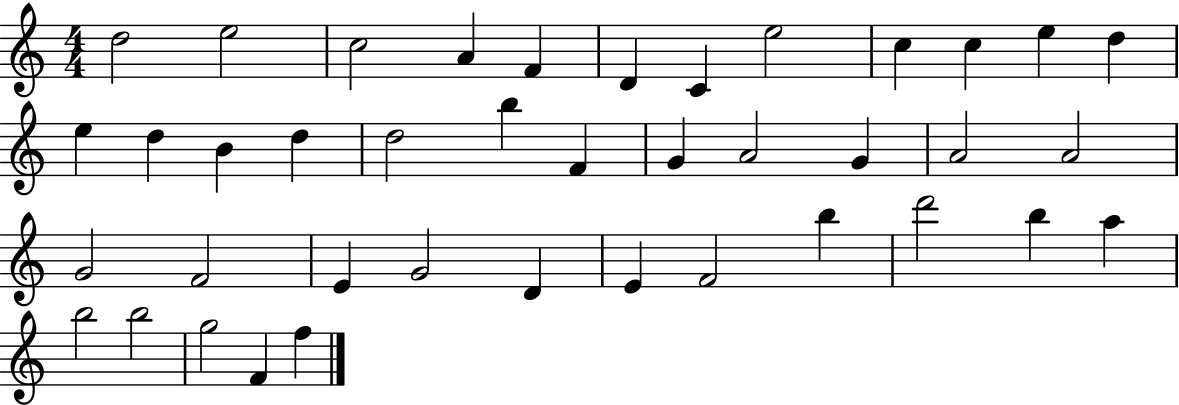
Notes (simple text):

D5/h E5/h C5/h A4/q F4/q D4/q C4/q E5/h C5/q C5/q E5/q D5/q E5/q D5/q B4/q D5/q D5/h B5/q F4/q G4/q A4/h G4/q A4/h A4/h G4/h F4/h E4/q G4/h D4/q E4/q F4/h B5/q D6/h B5/q A5/q B5/h B5/h G5/h F4/q F5/q